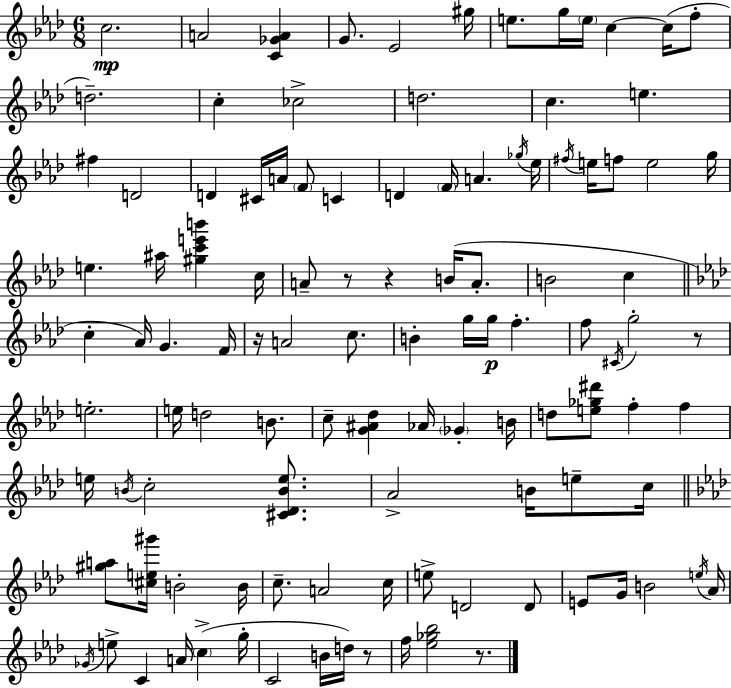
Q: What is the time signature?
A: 6/8